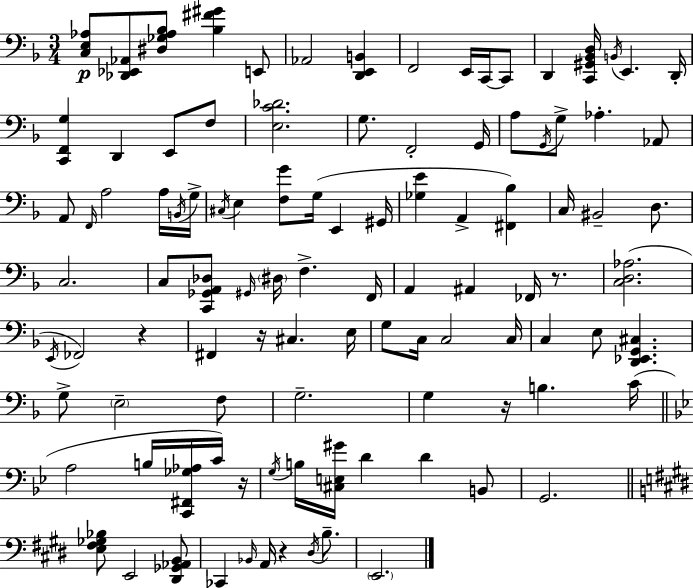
{
  \clef bass
  \numericTimeSignature
  \time 3/4
  \key d \minor
  <c e aes>8\p <des, ees, aes,>8 <dis ges aes bes>8 <bes fis' gis'>4 e,8 | aes,2 <d, e, b,>4 | f,2 e,16 c,16~ c,8 | d,4 <c, gis, bes, d>16 \acciaccatura { b,16 } e,4. d,16-. | \break <c, f, g>4 d,4 e,8 f8 | <e c' des'>2. | g8. f,2-. g,16 | a8 \acciaccatura { g,16 } g8-> aes4.-. aes,8 | \break a,8 \grace { f,16 } a2 a16 \acciaccatura { b,16 } g16-> | \acciaccatura { cis16 } e4 <f g'>8 g16( e,4 gis,16 | <ges e'>4 a,4-> <fis, bes>4) | c16 bis,2-- d8. | \break c2. | c8 <c, ges, a, des>8 \grace { gis,16 } \parenthesize dis16 f4.-> f,16 | a,4 ais,4 fes,16 r8. | <c d aes>2.( | \break \acciaccatura { e,16 } fes,2) r4 | fis,4 r16 cis4. e16 | g8 c16 c2 c16 | c4 e8 <d, ees, g, cis>4. | \break g8-> \parenthesize e2-- f8 | g2.-- | g4 r16 b4. c'16( | \bar "||" \break \key g \minor a2 b16 <c, fis, ges aes>16 c'16) r16 | \acciaccatura { g16 } b16 <cis e gis'>16 d'4 d'4 b,8 | g,2. | \bar "||" \break \key e \major <e fis ges bes>8 e,2 <dis, ges, aes, b,>8 | ces,4 \grace { bes,16 } a,16 r4 \acciaccatura { dis16 } b8.-- | \parenthesize e,2. | \bar "|."
}